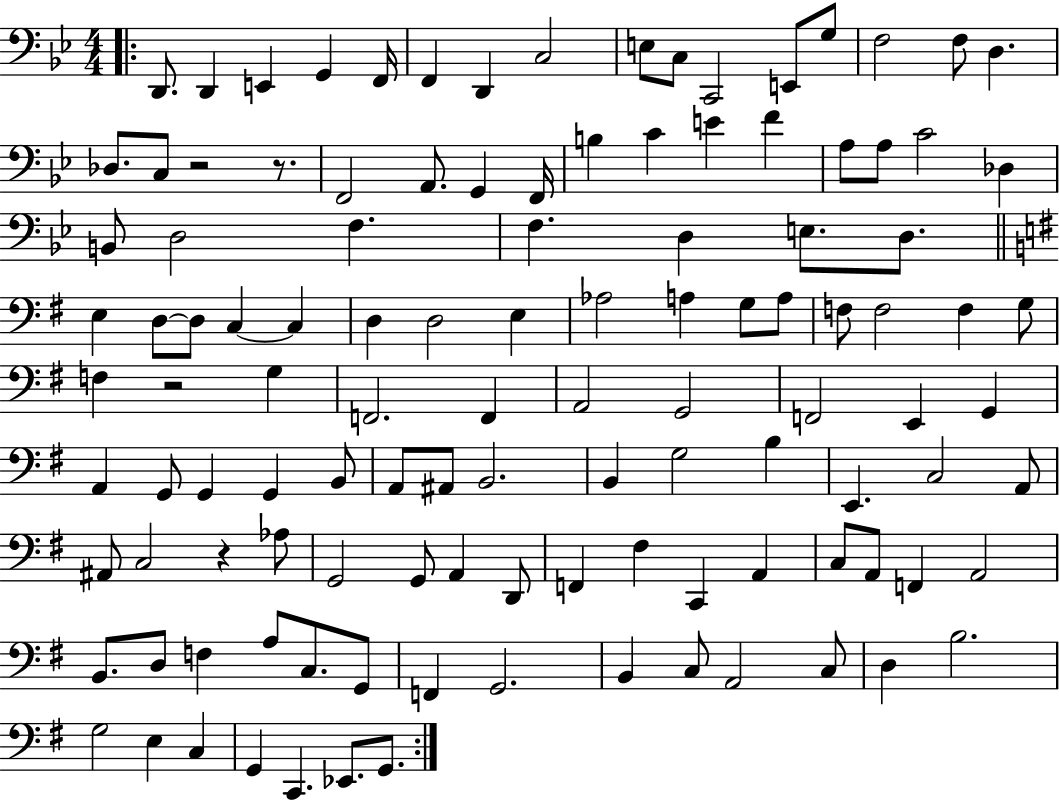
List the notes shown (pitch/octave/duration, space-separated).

D2/e. D2/q E2/q G2/q F2/s F2/q D2/q C3/h E3/e C3/e C2/h E2/e G3/e F3/h F3/e D3/q. Db3/e. C3/e R/h R/e. F2/h A2/e. G2/q F2/s B3/q C4/q E4/q F4/q A3/e A3/e C4/h Db3/q B2/e D3/h F3/q. F3/q. D3/q E3/e. D3/e. E3/q D3/e D3/e C3/q C3/q D3/q D3/h E3/q Ab3/h A3/q G3/e A3/e F3/e F3/h F3/q G3/e F3/q R/h G3/q F2/h. F2/q A2/h G2/h F2/h E2/q G2/q A2/q G2/e G2/q G2/q B2/e A2/e A#2/e B2/h. B2/q G3/h B3/q E2/q. C3/h A2/e A#2/e C3/h R/q Ab3/e G2/h G2/e A2/q D2/e F2/q F#3/q C2/q A2/q C3/e A2/e F2/q A2/h B2/e. D3/e F3/q A3/e C3/e. G2/e F2/q G2/h. B2/q C3/e A2/h C3/e D3/q B3/h. G3/h E3/q C3/q G2/q C2/q. Eb2/e. G2/e.